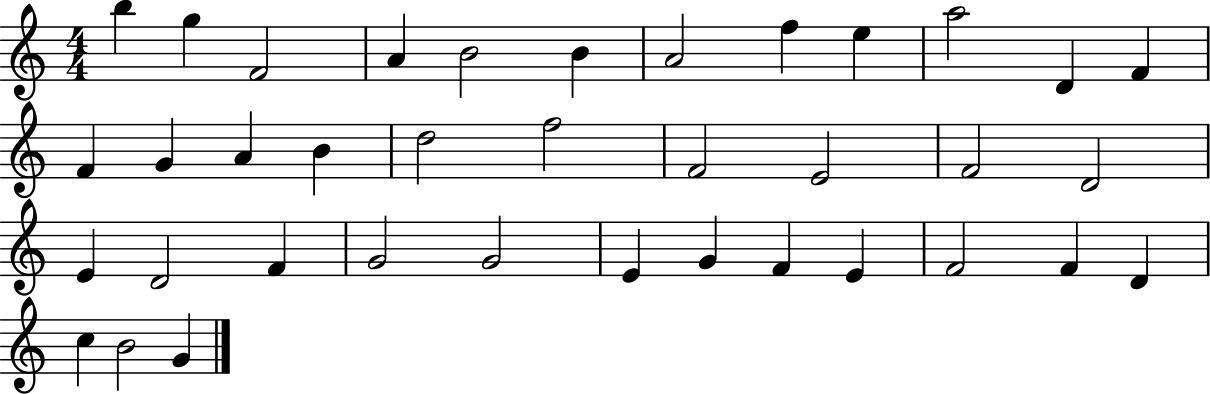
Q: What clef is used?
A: treble